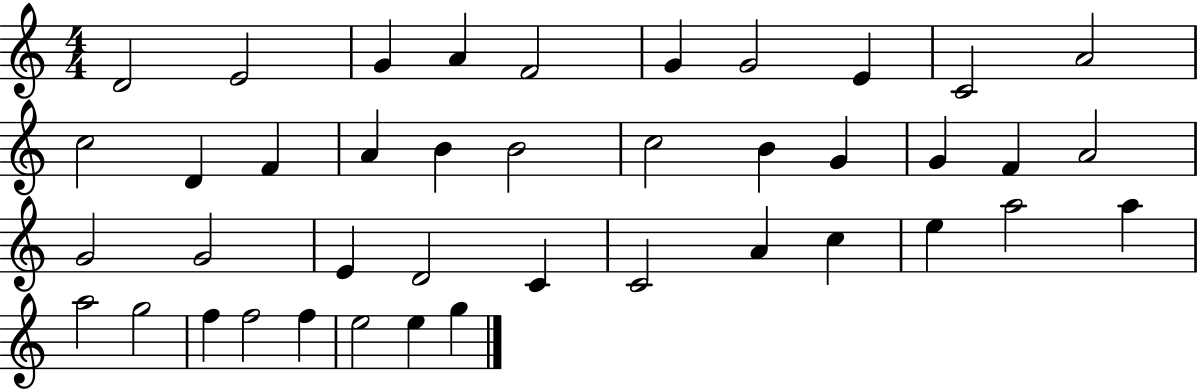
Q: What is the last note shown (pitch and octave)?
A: G5